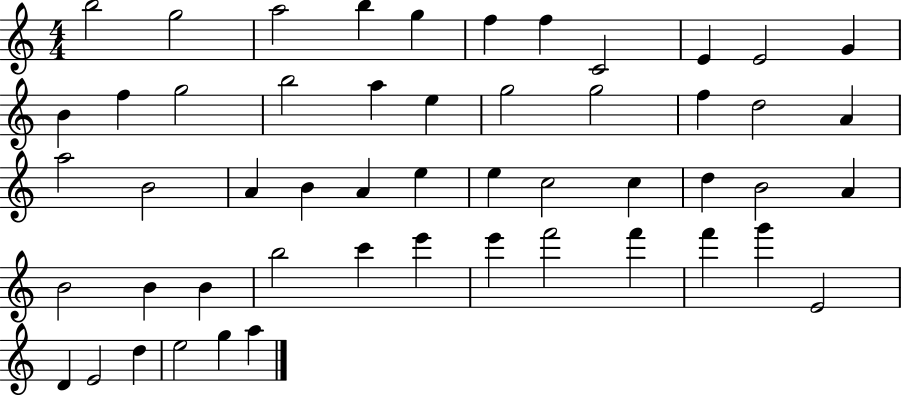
{
  \clef treble
  \numericTimeSignature
  \time 4/4
  \key c \major
  b''2 g''2 | a''2 b''4 g''4 | f''4 f''4 c'2 | e'4 e'2 g'4 | \break b'4 f''4 g''2 | b''2 a''4 e''4 | g''2 g''2 | f''4 d''2 a'4 | \break a''2 b'2 | a'4 b'4 a'4 e''4 | e''4 c''2 c''4 | d''4 b'2 a'4 | \break b'2 b'4 b'4 | b''2 c'''4 e'''4 | e'''4 f'''2 f'''4 | f'''4 g'''4 e'2 | \break d'4 e'2 d''4 | e''2 g''4 a''4 | \bar "|."
}